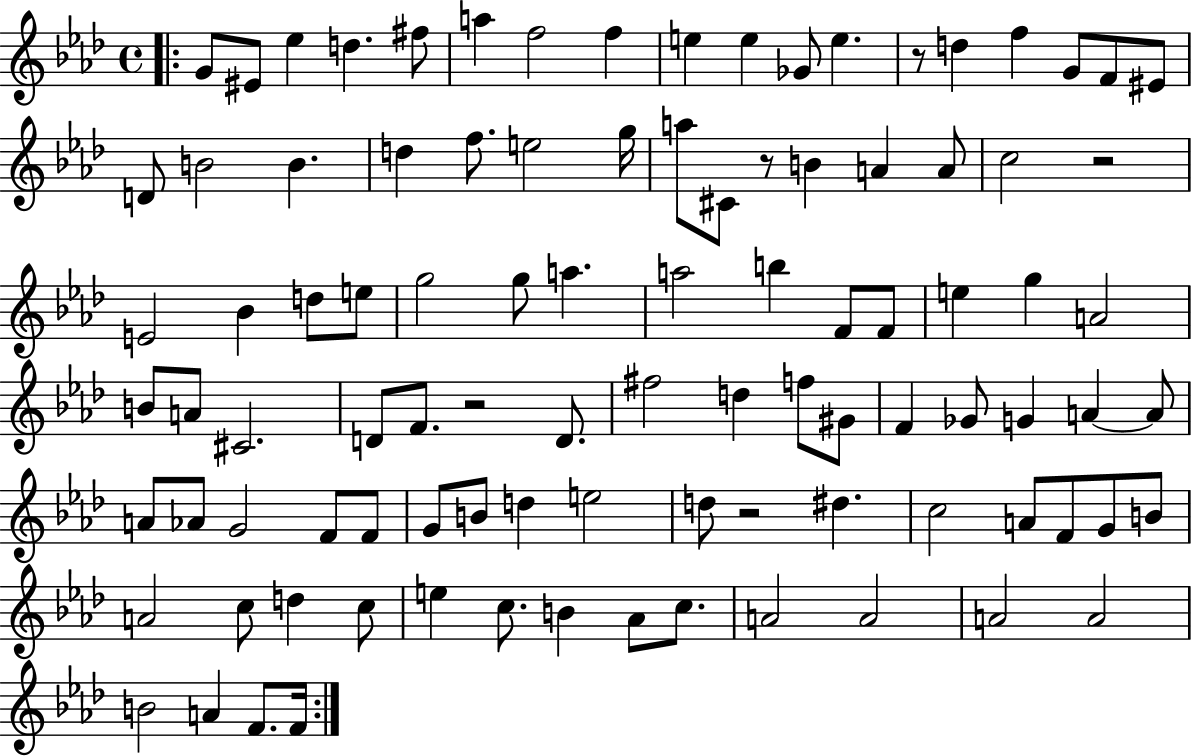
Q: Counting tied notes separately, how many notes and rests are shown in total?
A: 97